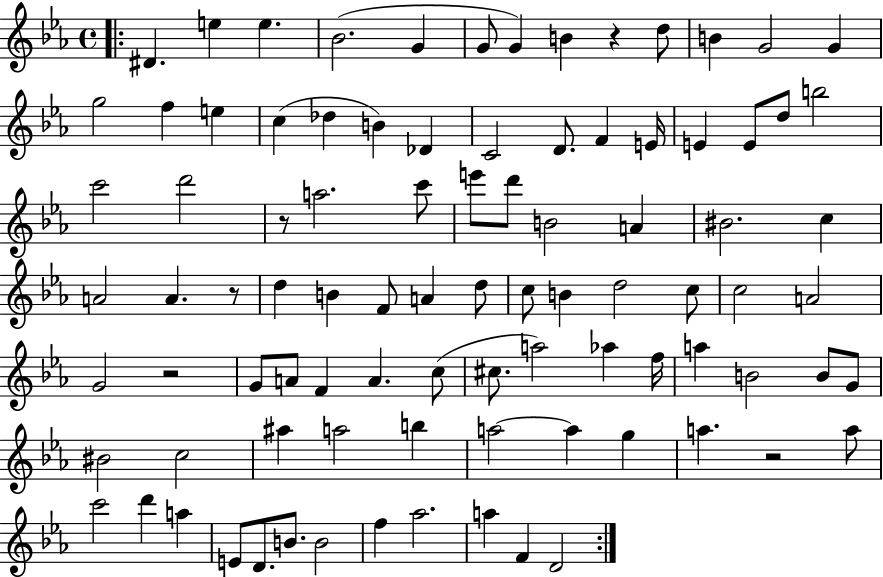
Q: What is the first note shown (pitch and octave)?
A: D#4